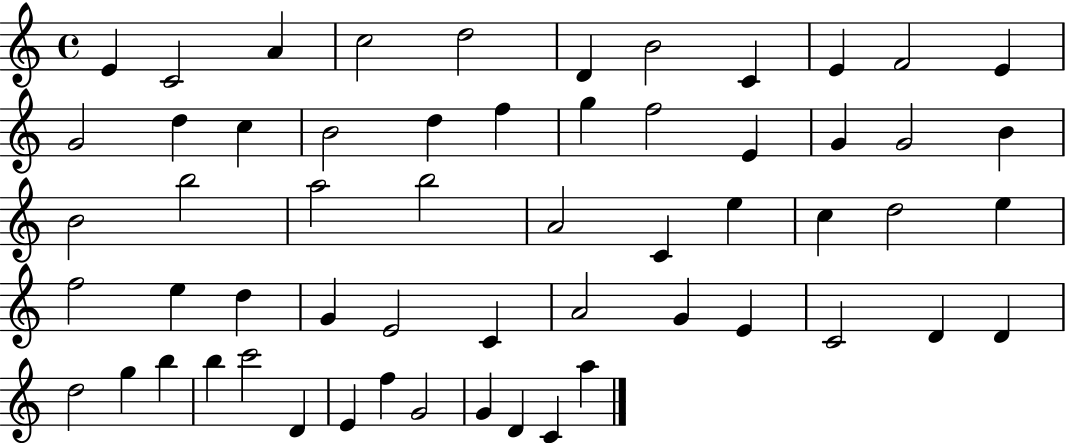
{
  \clef treble
  \time 4/4
  \defaultTimeSignature
  \key c \major
  e'4 c'2 a'4 | c''2 d''2 | d'4 b'2 c'4 | e'4 f'2 e'4 | \break g'2 d''4 c''4 | b'2 d''4 f''4 | g''4 f''2 e'4 | g'4 g'2 b'4 | \break b'2 b''2 | a''2 b''2 | a'2 c'4 e''4 | c''4 d''2 e''4 | \break f''2 e''4 d''4 | g'4 e'2 c'4 | a'2 g'4 e'4 | c'2 d'4 d'4 | \break d''2 g''4 b''4 | b''4 c'''2 d'4 | e'4 f''4 g'2 | g'4 d'4 c'4 a''4 | \break \bar "|."
}